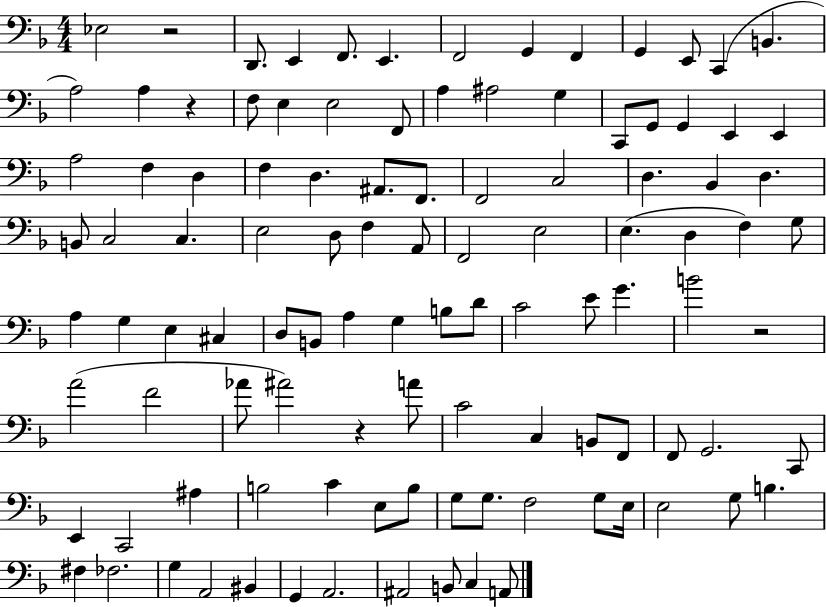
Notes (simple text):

Eb3/h R/h D2/e. E2/q F2/e. E2/q. F2/h G2/q F2/q G2/q E2/e C2/q B2/q. A3/h A3/q R/q F3/e E3/q E3/h F2/e A3/q A#3/h G3/q C2/e G2/e G2/q E2/q E2/q A3/h F3/q D3/q F3/q D3/q. A#2/e. F2/e. F2/h C3/h D3/q. Bb2/q D3/q. B2/e C3/h C3/q. E3/h D3/e F3/q A2/e F2/h E3/h E3/q. D3/q F3/q G3/e A3/q G3/q E3/q C#3/q D3/e B2/e A3/q G3/q B3/e D4/e C4/h E4/e G4/q. B4/h R/h A4/h F4/h Ab4/e A#4/h R/q A4/e C4/h C3/q B2/e F2/e F2/e G2/h. C2/e E2/q C2/h A#3/q B3/h C4/q E3/e B3/e G3/e G3/e. F3/h G3/e E3/s E3/h G3/e B3/q. F#3/q Fb3/h. G3/q A2/h B#2/q G2/q A2/h. A#2/h B2/e C3/q A2/e